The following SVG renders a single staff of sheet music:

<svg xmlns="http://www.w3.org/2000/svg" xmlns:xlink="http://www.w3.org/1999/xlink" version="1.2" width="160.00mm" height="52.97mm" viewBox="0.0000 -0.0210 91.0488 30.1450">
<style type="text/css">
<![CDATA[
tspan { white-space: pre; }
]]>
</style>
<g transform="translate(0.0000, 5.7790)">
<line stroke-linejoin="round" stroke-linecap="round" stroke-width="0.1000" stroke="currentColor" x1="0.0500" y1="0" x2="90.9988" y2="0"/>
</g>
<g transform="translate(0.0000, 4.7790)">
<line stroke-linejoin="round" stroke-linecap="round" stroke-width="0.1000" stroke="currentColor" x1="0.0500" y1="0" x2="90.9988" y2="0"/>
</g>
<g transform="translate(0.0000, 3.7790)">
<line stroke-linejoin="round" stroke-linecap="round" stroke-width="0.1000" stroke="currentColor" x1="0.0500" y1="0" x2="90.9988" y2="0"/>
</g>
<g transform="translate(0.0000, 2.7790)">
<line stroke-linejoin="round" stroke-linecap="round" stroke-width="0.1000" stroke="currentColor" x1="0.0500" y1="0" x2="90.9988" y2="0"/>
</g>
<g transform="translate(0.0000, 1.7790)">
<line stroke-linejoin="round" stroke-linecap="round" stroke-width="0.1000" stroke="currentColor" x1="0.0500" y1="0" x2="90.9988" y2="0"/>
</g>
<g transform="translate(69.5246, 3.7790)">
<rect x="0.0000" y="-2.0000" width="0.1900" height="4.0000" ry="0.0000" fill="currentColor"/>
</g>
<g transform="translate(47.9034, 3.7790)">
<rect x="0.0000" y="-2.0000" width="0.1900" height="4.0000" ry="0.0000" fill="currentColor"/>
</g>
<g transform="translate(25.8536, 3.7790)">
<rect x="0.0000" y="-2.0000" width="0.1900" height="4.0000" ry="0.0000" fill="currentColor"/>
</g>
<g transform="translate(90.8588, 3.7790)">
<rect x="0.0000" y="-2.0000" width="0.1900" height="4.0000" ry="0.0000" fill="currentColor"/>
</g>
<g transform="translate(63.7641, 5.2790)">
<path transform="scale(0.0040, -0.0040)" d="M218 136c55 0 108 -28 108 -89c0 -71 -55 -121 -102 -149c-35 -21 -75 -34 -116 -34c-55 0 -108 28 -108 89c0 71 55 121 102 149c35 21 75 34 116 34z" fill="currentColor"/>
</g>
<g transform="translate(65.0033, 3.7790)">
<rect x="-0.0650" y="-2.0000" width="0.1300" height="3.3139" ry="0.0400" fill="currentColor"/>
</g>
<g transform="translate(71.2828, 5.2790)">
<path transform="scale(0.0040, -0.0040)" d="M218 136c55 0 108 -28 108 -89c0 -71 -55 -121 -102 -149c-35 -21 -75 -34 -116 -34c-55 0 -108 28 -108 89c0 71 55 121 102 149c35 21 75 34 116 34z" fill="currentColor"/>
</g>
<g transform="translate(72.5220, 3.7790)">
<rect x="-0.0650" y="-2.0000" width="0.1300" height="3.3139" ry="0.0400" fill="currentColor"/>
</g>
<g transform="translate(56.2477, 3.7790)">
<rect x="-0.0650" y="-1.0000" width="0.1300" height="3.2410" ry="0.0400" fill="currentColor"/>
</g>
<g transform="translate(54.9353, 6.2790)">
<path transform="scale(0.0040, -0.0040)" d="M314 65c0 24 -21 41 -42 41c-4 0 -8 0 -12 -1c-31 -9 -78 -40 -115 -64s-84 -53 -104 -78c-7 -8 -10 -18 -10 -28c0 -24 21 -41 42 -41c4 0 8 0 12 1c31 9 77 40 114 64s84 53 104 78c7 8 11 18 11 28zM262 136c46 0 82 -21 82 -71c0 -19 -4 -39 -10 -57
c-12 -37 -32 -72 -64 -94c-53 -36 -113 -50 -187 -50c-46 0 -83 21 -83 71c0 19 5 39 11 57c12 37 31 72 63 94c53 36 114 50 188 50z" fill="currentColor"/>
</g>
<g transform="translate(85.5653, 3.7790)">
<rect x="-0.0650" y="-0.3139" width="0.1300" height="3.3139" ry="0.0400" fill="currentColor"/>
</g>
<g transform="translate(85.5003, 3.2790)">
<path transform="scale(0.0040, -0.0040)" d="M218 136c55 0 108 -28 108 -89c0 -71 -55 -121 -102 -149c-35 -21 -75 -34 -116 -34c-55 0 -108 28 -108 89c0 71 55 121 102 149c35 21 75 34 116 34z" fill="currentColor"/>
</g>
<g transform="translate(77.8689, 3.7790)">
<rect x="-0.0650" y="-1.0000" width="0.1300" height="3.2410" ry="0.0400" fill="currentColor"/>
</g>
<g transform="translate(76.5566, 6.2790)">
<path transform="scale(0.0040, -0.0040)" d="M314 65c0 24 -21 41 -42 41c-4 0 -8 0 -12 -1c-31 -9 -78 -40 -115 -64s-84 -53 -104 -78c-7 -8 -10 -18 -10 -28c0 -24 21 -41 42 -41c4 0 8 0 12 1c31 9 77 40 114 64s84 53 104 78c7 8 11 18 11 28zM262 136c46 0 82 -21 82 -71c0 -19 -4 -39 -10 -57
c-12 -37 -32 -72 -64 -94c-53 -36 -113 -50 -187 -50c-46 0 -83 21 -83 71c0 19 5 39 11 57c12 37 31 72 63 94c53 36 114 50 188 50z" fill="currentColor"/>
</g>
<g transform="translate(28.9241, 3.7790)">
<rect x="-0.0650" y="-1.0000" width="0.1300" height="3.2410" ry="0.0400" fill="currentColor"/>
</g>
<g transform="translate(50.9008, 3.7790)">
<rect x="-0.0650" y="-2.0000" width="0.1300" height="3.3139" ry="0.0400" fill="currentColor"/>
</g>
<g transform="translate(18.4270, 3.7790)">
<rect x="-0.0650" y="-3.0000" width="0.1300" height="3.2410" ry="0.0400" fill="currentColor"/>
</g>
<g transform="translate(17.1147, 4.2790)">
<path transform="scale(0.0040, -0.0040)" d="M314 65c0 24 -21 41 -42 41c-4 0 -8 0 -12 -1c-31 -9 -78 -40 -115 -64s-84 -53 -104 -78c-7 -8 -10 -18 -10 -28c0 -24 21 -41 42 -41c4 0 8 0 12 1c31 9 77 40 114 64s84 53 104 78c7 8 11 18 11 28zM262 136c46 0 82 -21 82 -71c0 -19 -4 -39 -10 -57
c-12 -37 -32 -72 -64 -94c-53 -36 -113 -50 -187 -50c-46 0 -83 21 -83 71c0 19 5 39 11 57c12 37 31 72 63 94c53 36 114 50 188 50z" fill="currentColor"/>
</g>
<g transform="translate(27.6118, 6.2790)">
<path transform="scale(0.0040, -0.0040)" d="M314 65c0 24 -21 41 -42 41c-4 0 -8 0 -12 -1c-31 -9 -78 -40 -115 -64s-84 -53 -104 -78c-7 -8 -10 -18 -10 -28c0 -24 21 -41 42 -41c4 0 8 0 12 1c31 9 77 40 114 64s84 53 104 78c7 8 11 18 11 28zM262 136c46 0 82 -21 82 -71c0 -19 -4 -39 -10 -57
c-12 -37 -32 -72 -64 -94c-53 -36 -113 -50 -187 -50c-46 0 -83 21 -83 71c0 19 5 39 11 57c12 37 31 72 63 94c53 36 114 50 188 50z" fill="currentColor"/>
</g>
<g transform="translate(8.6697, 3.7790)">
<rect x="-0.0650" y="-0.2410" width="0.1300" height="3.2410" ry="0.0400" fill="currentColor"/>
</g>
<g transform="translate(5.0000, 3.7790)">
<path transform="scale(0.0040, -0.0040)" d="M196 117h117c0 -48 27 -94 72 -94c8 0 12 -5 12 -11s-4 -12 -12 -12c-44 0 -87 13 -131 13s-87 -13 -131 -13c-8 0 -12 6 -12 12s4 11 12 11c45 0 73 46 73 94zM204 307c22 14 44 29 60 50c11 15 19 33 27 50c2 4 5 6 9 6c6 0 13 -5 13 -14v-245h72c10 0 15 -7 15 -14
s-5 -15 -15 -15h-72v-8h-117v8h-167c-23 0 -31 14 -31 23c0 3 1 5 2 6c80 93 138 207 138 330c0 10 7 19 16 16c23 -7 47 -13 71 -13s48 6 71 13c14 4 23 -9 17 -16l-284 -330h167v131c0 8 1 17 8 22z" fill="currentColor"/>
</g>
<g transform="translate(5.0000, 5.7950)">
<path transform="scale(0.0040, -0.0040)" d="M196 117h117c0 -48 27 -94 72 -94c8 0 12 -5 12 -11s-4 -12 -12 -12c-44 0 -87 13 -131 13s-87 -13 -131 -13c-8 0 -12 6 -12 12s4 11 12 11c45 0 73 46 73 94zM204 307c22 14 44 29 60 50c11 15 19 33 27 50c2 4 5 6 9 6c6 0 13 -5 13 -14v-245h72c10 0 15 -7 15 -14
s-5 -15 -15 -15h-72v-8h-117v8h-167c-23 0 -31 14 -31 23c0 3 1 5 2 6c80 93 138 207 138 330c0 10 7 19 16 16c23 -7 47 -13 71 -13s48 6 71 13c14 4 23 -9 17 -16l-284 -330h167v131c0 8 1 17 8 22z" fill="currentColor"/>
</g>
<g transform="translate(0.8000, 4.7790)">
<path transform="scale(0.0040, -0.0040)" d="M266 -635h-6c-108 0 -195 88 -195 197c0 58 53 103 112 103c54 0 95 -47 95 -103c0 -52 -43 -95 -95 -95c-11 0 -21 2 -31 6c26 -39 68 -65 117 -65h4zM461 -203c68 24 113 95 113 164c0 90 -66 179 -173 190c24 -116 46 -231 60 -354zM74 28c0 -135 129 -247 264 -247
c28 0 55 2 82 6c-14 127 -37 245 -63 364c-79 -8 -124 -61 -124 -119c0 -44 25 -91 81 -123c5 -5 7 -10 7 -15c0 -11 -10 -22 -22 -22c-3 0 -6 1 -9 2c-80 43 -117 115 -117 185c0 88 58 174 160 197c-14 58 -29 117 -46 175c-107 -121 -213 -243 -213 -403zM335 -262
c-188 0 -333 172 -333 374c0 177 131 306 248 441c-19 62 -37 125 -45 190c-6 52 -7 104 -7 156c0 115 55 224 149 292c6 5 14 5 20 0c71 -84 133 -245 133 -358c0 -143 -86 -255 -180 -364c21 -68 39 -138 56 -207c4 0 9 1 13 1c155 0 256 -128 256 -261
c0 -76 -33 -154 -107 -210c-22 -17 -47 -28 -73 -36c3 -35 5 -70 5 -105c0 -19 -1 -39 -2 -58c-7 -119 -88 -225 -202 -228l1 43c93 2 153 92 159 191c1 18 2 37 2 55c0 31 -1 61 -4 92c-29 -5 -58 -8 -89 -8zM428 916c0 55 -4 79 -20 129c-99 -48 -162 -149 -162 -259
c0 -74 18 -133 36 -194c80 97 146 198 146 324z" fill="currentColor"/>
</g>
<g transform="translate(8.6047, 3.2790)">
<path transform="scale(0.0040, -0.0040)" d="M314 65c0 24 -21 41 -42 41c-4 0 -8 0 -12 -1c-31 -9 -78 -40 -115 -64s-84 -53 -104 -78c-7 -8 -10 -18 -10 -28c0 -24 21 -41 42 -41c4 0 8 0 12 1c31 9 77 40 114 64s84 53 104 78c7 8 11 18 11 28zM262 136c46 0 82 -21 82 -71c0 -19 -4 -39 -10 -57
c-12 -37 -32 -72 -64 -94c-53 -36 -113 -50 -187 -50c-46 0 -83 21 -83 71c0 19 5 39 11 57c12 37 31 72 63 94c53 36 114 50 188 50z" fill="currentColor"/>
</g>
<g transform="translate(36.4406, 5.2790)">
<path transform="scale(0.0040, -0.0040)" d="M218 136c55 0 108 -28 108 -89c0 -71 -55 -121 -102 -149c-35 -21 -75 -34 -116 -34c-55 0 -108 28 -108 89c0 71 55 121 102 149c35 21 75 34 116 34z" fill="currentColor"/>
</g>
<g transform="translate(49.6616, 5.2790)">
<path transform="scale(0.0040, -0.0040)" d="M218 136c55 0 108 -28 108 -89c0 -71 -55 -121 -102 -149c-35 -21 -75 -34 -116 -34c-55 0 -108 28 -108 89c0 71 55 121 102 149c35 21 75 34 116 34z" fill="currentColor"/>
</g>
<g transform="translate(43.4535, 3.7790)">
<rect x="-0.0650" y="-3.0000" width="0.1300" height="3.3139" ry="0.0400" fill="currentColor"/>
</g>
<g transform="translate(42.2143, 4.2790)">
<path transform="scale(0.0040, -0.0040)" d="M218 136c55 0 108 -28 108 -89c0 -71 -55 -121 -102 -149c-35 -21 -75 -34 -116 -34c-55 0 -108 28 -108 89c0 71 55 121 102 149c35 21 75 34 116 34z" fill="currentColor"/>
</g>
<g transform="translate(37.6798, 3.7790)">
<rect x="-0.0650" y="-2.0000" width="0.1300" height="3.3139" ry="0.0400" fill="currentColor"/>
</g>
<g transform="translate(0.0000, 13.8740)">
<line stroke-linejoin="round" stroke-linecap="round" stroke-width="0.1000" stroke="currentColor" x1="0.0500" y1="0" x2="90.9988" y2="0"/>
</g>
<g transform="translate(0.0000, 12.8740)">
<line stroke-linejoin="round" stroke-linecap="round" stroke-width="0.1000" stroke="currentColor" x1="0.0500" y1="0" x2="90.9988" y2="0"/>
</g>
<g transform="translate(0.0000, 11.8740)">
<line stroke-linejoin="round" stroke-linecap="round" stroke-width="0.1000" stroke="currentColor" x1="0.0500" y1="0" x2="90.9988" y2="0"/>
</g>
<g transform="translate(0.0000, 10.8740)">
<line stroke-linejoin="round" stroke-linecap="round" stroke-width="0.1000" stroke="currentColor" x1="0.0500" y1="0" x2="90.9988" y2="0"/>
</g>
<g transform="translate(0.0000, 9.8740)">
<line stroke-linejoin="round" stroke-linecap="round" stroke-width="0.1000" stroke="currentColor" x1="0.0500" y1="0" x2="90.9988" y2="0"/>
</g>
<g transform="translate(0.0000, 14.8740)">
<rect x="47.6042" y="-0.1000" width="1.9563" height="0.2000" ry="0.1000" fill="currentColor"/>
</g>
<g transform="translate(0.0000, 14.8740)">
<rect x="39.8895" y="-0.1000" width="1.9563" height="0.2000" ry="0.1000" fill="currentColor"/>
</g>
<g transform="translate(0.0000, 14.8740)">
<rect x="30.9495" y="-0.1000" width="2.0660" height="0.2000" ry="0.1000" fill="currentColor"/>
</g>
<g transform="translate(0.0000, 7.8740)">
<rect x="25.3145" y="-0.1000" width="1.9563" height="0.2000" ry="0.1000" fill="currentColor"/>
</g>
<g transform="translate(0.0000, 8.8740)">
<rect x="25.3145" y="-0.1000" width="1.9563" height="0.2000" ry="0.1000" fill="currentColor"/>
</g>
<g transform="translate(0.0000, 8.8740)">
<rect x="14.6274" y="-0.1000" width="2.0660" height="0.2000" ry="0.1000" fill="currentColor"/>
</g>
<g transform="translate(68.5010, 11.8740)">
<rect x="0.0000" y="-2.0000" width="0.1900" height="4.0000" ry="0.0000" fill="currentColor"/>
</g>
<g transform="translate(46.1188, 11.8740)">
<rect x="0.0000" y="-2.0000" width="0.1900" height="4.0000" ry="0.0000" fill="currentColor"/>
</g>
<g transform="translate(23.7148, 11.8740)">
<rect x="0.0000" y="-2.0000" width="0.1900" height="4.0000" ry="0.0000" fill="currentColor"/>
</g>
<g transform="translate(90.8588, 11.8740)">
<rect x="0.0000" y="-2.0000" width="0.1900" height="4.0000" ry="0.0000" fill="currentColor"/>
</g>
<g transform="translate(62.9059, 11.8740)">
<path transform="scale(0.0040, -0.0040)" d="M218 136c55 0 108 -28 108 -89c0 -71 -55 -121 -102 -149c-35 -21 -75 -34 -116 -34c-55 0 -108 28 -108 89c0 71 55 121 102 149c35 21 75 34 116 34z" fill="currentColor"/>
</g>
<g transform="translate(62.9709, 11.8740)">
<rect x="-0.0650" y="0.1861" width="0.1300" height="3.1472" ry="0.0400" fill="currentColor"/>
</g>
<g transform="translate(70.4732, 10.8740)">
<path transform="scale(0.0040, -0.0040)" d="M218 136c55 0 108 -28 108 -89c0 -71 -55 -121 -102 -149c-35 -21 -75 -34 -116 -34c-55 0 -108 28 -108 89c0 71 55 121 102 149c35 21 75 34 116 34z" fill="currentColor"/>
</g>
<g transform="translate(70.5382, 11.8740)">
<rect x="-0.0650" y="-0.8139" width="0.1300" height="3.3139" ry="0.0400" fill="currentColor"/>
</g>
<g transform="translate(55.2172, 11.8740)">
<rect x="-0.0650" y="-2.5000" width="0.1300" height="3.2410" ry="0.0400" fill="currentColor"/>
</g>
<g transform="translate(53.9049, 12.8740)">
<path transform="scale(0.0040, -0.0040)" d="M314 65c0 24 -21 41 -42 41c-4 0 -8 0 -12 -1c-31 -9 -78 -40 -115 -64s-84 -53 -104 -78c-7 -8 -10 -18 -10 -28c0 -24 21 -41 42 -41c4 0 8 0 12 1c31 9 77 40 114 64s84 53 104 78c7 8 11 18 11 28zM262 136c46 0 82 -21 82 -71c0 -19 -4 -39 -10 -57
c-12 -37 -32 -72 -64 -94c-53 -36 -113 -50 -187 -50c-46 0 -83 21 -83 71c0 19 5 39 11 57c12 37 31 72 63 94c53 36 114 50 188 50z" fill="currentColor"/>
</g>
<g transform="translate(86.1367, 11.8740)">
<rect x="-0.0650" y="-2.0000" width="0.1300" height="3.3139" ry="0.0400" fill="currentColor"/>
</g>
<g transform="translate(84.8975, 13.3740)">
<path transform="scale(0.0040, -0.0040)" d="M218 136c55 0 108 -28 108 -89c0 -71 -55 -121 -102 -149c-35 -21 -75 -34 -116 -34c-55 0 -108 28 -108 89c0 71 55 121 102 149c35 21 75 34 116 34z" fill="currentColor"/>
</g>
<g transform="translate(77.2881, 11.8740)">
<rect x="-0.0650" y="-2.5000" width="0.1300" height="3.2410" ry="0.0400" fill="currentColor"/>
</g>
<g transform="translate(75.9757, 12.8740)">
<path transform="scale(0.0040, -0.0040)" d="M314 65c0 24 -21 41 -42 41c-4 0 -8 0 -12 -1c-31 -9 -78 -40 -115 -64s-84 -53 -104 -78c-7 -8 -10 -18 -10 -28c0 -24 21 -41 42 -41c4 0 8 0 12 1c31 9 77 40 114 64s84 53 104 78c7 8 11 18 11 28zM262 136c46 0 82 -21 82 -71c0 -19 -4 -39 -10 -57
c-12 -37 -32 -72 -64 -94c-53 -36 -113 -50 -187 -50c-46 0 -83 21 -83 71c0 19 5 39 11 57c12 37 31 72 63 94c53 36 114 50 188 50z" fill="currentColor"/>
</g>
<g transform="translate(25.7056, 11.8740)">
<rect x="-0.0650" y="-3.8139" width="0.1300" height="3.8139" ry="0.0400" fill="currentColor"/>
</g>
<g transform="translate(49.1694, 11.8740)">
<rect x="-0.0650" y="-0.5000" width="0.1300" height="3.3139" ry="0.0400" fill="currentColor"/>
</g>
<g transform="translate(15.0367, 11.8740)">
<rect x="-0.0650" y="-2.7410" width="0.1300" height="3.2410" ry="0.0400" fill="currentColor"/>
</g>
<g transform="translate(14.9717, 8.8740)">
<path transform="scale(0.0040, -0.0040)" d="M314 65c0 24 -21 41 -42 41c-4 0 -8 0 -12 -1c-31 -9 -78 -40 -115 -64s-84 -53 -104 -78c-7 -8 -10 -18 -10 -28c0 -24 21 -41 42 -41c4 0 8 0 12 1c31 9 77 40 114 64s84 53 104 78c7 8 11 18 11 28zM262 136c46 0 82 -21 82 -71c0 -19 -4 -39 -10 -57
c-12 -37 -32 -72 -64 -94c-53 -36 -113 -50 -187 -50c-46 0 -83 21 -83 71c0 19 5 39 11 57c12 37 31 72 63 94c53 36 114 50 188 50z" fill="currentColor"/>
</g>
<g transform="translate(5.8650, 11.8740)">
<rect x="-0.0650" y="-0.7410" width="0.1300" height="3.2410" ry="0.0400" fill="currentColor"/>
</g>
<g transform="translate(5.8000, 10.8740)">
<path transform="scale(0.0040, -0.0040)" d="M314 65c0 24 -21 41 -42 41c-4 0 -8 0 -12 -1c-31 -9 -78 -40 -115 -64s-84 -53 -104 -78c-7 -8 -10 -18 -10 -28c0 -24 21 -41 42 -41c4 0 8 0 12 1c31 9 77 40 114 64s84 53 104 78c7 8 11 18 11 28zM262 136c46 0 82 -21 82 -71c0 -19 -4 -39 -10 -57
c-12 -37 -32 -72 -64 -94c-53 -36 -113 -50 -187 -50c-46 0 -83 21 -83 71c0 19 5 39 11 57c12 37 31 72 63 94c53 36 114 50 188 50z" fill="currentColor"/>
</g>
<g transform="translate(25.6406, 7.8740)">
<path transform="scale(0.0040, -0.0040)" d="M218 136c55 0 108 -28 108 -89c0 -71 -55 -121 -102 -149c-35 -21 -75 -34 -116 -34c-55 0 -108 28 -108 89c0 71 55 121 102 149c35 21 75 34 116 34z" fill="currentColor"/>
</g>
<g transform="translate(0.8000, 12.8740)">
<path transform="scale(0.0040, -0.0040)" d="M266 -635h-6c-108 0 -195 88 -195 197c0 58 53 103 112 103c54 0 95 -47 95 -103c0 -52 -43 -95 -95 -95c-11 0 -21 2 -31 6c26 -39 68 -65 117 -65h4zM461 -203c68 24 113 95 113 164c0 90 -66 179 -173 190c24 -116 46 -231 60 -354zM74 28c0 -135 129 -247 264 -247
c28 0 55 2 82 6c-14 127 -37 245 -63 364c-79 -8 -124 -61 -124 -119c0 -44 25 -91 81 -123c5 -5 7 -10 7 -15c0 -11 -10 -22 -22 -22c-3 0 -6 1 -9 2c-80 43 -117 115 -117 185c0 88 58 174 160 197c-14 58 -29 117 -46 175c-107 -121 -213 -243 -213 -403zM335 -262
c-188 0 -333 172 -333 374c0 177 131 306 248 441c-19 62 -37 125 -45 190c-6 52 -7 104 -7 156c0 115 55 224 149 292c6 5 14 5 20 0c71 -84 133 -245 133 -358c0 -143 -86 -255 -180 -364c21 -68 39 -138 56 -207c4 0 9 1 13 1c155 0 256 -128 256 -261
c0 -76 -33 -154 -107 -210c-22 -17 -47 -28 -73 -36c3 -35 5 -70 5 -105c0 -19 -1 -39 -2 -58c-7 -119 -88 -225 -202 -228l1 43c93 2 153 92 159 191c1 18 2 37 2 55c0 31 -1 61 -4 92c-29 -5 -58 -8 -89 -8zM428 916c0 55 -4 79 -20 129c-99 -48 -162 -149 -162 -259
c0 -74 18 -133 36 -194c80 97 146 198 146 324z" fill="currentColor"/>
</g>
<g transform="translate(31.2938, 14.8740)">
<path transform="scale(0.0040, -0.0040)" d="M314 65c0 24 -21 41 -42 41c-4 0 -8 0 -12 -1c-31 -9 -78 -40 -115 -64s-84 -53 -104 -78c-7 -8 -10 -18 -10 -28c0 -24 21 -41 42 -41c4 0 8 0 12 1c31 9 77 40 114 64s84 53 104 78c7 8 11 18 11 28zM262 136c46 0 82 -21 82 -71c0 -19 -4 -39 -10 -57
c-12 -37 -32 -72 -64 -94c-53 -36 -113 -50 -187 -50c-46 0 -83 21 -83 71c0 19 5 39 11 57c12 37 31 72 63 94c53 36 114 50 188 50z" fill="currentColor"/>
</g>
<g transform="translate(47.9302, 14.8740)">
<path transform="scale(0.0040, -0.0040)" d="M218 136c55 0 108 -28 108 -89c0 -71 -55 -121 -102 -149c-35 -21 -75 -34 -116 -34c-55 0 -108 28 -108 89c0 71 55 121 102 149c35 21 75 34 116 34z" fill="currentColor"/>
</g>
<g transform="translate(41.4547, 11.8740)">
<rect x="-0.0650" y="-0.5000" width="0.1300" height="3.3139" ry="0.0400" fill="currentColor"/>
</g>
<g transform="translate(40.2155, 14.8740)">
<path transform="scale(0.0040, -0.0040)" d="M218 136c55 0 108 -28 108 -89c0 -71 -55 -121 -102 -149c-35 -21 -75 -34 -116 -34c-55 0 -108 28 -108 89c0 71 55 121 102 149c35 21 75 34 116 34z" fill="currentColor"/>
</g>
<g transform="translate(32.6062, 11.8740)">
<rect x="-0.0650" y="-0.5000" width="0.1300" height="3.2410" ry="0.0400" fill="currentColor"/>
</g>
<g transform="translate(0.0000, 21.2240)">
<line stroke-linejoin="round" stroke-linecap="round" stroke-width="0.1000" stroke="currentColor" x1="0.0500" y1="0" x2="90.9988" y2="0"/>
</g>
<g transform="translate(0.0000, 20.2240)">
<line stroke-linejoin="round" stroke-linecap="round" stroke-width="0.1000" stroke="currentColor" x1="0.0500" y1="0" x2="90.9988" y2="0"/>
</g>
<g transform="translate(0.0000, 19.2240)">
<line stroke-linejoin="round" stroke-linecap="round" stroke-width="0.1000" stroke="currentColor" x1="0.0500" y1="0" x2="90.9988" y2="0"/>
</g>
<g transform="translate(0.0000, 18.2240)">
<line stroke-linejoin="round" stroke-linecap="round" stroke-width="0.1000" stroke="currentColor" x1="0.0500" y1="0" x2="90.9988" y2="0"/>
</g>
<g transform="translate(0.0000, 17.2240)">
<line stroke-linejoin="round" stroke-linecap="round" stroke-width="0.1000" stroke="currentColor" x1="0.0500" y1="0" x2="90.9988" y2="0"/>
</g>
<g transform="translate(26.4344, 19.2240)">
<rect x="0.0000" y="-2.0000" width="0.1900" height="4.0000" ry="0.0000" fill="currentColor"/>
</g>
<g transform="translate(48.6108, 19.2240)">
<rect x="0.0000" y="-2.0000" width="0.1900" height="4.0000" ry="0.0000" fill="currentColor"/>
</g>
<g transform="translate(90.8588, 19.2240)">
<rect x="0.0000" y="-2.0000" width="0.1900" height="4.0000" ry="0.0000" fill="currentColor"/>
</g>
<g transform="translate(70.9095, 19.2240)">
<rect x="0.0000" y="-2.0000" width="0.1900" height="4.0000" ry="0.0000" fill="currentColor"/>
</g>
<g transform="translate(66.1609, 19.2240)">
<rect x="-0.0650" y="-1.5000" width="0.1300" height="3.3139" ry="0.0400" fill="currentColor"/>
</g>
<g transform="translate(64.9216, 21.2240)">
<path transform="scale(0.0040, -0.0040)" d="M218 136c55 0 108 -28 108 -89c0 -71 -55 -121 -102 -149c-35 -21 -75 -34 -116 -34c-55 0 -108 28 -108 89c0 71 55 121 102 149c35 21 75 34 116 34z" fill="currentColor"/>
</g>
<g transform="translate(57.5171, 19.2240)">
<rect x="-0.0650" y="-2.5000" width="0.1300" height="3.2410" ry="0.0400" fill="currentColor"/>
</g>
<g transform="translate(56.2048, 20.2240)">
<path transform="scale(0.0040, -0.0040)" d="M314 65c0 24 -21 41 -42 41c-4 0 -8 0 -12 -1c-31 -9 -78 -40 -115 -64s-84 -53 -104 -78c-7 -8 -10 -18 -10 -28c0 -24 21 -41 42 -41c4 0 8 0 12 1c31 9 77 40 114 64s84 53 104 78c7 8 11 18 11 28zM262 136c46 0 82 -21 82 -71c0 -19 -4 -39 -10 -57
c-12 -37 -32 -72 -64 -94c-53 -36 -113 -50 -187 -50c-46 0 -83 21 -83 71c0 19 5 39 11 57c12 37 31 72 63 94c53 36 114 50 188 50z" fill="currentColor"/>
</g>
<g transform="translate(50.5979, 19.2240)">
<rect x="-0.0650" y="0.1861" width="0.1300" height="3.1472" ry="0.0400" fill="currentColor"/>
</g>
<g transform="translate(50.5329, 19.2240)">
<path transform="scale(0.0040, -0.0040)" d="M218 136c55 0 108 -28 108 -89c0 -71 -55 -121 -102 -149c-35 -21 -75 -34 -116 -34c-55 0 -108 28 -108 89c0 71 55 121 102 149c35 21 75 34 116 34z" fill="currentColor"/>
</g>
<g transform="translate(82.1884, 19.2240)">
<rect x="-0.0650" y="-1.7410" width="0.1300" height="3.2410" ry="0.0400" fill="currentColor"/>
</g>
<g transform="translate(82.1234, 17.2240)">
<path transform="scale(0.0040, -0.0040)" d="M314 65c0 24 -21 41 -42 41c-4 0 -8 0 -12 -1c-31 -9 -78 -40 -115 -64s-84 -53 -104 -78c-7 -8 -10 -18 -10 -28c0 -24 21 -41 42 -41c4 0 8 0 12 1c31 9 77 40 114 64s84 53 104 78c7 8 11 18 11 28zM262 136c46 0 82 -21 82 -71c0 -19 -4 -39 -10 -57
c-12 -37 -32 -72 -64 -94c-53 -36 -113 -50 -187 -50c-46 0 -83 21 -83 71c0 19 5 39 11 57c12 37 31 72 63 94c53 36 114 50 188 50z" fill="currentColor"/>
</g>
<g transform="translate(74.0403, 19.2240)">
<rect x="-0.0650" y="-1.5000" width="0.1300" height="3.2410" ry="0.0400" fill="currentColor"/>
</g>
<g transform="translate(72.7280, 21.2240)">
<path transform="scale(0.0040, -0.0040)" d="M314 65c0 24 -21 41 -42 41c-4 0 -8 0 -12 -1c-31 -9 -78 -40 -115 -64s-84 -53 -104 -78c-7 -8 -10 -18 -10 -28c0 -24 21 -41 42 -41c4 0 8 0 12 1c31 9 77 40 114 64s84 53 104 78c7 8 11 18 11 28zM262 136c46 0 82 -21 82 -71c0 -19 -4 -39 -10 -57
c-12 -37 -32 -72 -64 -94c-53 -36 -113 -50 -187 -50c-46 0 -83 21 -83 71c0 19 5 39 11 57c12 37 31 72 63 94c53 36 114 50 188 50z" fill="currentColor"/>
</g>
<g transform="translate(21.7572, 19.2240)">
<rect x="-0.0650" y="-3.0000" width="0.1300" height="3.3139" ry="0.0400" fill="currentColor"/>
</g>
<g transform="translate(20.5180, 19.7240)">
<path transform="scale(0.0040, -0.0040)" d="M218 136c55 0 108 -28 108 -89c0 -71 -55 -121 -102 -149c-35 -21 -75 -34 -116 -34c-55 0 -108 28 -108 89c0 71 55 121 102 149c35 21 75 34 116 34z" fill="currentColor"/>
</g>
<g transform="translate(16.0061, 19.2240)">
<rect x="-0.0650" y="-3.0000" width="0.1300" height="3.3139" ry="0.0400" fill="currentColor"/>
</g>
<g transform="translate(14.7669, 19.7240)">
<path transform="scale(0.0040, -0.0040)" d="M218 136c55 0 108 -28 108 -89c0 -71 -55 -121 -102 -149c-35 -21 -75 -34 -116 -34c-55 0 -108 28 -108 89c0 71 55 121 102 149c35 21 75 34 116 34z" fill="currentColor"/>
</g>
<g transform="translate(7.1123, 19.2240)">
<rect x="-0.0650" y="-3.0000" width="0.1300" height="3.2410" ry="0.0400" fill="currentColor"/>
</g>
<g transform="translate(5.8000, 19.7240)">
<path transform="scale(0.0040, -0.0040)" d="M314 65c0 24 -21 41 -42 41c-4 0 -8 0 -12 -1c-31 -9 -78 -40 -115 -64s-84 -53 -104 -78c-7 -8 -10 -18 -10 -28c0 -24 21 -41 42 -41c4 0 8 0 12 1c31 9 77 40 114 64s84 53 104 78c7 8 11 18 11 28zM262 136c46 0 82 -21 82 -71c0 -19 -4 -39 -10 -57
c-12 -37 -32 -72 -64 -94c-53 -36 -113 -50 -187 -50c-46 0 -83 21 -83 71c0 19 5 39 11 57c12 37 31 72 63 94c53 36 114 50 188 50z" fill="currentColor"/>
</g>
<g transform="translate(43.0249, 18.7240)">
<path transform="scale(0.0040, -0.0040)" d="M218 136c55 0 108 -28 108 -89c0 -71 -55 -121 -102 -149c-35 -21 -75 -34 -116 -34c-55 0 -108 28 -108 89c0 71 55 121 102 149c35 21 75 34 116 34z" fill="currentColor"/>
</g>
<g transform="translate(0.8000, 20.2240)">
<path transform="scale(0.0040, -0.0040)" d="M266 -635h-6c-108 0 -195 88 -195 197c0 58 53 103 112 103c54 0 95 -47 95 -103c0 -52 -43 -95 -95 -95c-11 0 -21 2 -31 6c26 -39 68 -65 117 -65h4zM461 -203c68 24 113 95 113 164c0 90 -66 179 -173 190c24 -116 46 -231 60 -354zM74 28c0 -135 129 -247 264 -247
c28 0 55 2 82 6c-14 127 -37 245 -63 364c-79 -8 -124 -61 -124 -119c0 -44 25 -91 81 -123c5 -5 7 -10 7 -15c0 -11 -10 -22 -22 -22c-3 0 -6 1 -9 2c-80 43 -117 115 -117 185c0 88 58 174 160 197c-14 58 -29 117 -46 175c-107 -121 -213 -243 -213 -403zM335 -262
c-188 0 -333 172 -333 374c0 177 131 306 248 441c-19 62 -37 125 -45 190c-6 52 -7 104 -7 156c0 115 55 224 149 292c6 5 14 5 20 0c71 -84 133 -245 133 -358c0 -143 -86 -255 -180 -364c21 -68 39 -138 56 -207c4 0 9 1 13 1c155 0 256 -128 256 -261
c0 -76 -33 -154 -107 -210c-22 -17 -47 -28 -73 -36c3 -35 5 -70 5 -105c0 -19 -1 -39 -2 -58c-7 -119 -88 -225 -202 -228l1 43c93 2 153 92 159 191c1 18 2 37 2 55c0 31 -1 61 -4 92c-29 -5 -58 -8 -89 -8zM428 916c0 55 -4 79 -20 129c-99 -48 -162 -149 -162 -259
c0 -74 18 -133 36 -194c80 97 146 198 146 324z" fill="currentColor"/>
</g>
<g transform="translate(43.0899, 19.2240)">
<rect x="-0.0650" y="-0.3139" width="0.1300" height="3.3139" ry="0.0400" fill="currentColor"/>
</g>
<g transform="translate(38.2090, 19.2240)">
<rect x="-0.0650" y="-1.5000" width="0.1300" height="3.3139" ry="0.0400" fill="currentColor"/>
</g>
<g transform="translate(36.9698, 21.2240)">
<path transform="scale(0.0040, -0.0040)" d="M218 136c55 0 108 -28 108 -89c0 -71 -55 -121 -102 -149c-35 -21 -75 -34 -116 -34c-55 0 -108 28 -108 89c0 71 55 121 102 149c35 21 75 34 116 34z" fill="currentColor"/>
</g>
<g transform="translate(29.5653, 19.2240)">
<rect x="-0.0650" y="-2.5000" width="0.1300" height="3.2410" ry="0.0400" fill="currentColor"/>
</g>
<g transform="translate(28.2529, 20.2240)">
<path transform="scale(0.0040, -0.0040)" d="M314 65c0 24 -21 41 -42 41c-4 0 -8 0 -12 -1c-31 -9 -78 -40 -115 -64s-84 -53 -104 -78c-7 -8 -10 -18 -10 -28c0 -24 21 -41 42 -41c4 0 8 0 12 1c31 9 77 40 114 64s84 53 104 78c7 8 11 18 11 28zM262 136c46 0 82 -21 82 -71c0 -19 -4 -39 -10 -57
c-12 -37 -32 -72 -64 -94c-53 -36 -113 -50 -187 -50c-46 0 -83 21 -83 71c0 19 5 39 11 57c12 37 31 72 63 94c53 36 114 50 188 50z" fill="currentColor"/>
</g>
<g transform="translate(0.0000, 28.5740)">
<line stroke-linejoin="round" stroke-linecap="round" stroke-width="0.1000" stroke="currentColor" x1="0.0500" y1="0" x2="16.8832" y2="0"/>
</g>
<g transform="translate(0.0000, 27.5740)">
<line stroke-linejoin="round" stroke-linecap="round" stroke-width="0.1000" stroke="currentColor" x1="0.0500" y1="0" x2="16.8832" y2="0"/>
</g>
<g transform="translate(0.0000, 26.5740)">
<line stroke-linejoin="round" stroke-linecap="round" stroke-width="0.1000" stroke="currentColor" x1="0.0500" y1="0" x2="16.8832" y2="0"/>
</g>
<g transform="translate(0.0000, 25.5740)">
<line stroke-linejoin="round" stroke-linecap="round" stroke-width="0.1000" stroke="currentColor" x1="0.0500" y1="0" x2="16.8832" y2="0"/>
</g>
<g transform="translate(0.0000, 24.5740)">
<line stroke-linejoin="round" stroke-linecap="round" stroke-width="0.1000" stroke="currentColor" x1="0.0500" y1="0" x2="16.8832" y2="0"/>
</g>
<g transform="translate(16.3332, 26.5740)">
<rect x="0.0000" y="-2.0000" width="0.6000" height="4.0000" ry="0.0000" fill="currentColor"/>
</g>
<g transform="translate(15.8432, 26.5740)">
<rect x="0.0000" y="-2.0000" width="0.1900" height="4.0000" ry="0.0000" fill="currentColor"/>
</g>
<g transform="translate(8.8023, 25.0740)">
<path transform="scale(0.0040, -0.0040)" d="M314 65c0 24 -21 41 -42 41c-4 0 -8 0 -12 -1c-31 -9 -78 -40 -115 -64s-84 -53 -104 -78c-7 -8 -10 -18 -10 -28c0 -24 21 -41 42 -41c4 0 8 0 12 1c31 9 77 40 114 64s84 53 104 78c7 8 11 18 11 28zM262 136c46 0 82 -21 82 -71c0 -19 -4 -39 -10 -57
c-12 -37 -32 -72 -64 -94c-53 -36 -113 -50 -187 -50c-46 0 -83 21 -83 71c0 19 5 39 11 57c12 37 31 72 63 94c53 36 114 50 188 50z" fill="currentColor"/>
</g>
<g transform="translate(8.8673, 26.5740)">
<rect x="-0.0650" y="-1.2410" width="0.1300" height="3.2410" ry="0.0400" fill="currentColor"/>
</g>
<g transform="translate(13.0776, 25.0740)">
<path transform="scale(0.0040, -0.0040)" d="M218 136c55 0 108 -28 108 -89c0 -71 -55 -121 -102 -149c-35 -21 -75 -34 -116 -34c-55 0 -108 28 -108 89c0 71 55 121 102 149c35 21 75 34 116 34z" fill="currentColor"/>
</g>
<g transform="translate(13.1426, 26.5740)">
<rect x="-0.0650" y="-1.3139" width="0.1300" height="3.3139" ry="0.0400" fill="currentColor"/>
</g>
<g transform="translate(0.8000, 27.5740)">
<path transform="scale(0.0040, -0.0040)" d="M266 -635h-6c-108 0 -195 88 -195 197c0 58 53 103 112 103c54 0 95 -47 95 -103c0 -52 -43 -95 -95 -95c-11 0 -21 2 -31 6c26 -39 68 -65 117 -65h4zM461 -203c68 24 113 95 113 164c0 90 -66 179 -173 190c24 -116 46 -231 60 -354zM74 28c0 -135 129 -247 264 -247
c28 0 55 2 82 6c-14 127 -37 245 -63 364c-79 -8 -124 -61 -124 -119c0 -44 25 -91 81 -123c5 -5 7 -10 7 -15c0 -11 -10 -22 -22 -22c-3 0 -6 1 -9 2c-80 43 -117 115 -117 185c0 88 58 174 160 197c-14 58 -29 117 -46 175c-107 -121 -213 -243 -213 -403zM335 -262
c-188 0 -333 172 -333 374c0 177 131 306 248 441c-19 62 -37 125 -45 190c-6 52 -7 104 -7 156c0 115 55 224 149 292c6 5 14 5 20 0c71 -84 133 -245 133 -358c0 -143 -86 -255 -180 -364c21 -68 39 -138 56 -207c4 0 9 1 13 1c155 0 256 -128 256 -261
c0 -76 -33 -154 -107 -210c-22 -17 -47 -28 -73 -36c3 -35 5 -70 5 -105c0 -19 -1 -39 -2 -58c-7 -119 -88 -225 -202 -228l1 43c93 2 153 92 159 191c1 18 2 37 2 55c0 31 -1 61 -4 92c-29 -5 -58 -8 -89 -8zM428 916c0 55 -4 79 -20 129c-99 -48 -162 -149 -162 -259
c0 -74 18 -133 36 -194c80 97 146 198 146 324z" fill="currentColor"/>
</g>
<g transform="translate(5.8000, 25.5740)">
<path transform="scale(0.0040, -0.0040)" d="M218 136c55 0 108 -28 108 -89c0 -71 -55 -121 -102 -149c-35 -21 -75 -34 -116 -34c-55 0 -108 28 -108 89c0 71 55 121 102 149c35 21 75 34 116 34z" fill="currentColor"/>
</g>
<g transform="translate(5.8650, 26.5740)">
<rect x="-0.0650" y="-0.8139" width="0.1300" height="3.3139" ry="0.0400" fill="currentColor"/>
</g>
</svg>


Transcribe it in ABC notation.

X:1
T:
M:4/4
L:1/8
K:C
c4 A4 | D4 F2 A2 | F2 D4 F2 | F2 D4 c2 |
d4 a4 | c'2 C4 C2 | C2 G4 B2 | d2 G4 F2 |
A4 A2 A2 | G4 E2 c2 | B2 G4 E2 | E4 f4 |
d2 e4 e2 |]